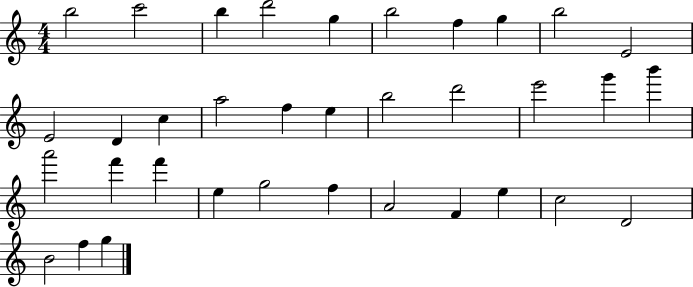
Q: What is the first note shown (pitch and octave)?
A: B5